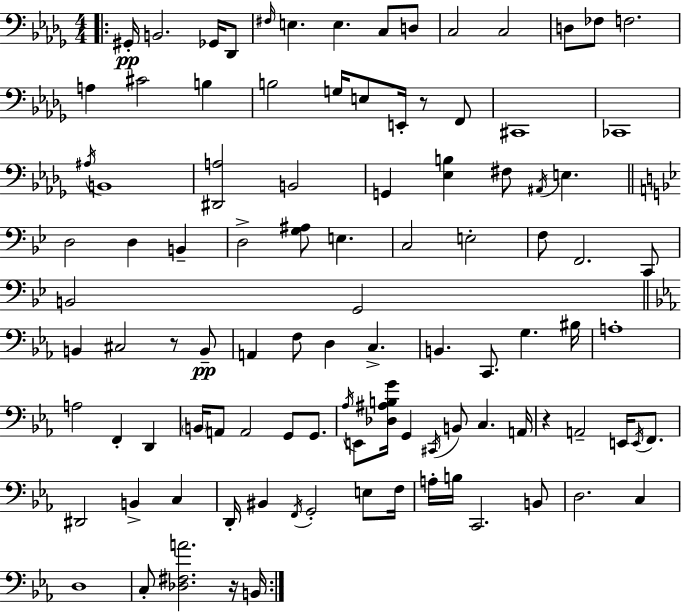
X:1
T:
M:4/4
L:1/8
K:Bbm clef=bass
|: !pp!.^G,,/2 =B,,6 _G,,/2 D,, | {^F,/2} =E,3 =E,3 C, =D, | C,4 C,4 | =D, _F, =F,6 |
=A,2 ^C4 =B,2 | =B,4 =G,/2 =E, .=E,,/2 z F,, | ^C,,8 | _C,,8 |
{/^A,/2} =B,,8 | [^D,,=A,]4 =B,,4 | =G,,2 [E,=B,]2 ^F, {/^A,,/2} =E,3 ||
K:Bb clef=bass
D,4 D,2 !tenuto!=B,,2 | !accent!D,4 [G,^A,] =E,3 | C,4 .=E,4 | F, F,,6 C,, |
=B,,4 G,,4 ||
K:Eb clef=bass
=B,,2 ^C,4 z !pp!!tenuto!=B,, | =A,,2 F, D,2 !accent!C,3 | =B,,3 C,,3/2 G,3 ^B,/2 | .=A,8 |
=A,4 .F,,2 D,,2 | =B,,/2 =A,, =A,,4 G,, G,,3/2 | {/A,/2} =E,, [_D,^A,=B,G]/2 G,,2 {/^C,,/2} =B,, =C,3 =A,,/2 | z2 !tenuto!=A,,4 =E,,/2 {/=E,,/2} F,,3/2 |
^D,,4 !accent!=B,,2 C,2 | .D,,/2 ^B,,2 {/F,,/2} .G,,4 =E, F,/2 | .=A,/2 =B,/2 C,,6 =B,, | D,6 C,2 |
D,8 | .C, [_D,^F,=A]6 z/2 =B,,/2 :|